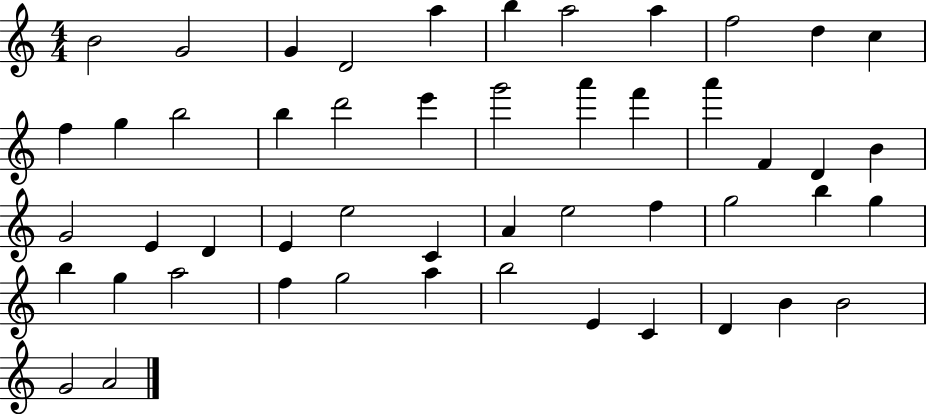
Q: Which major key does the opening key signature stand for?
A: C major